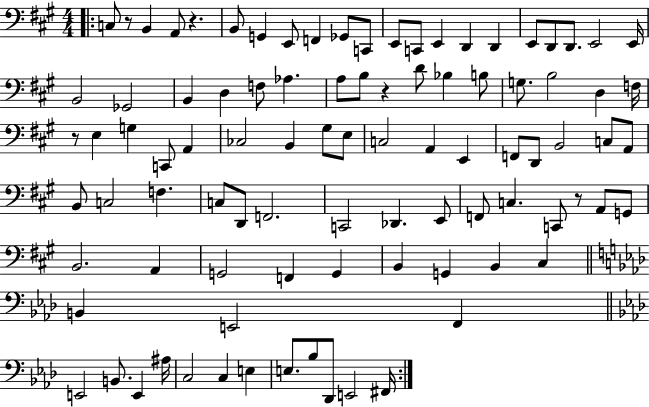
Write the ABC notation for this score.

X:1
T:
M:4/4
L:1/8
K:A clef=bass
|: =C, z B,,2 A,, z3 | B,, =G,,2 E,, =F,,2 _G,, =C,, | E,, =C,, E,,2 D,,2 D,,2 | E,, D,, D,,3/2 E,,4 E,,/2 |
B,,4 _G,,4 | B,,2 D,2 =F, _A,3 | A, B, z2 D _B,2 =B, | =G,3/2 B,4 D,2 =F,/2 |
z E,2 =G,2 =C,, A,,2 | _C,4 B,,2 G, E, | =C,4 A,,2 E,,2 | =F,, D,, B,,4 =C, A,, |
B,, =C,4 =F,3 | =C, D,, =F,,6 | =C,,4 _D,,3 E,, | =F,, =C,3 =C,, z A,, =G,, |
B,,6 A,,2 | =G,,4 =F,,2 =G,,2 | B,,2 =G,,2 B,,2 C,2 ||
K:Fm clef=bass
=B,,2 =E,,4 F,,2 ||
K:Ab clef=bass
=E,,4 =B,,3/2 =E,,2 ^A,/2 | C,4 C,2 =E,2 | =E,3/2 B, D,, =E,,4 ^F,,/2 :|